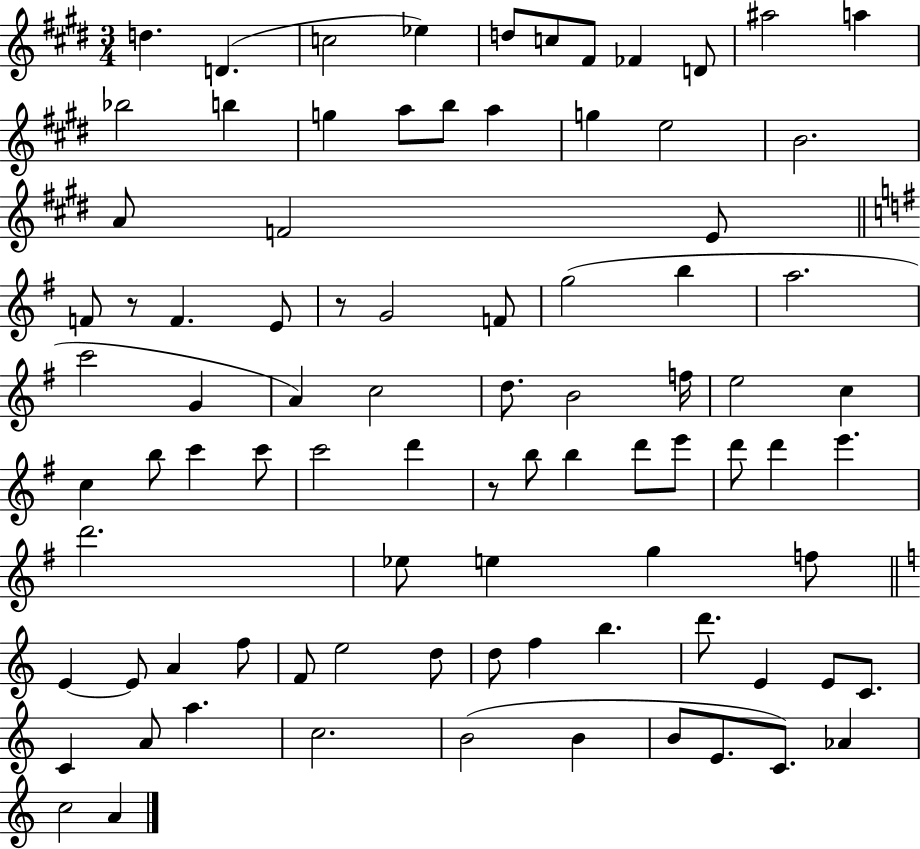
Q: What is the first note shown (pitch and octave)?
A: D5